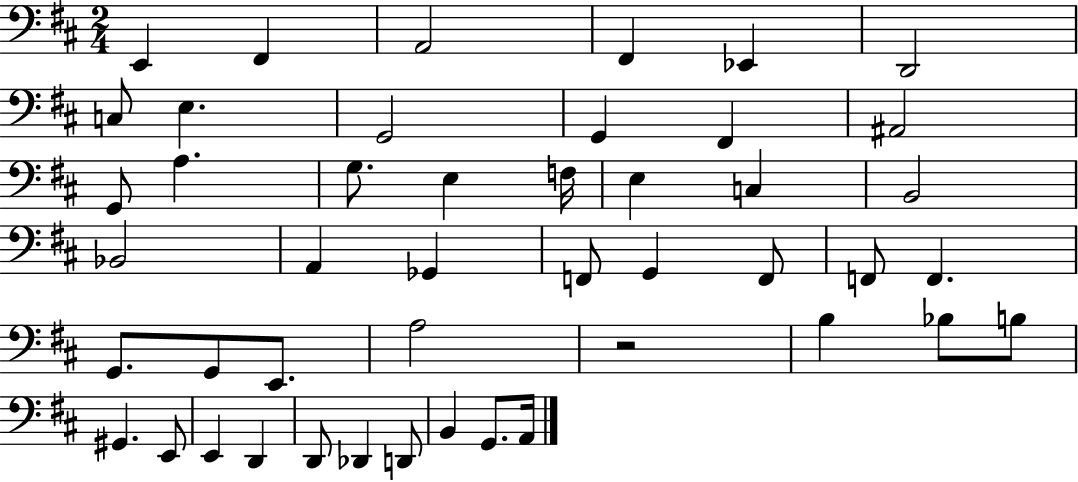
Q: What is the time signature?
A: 2/4